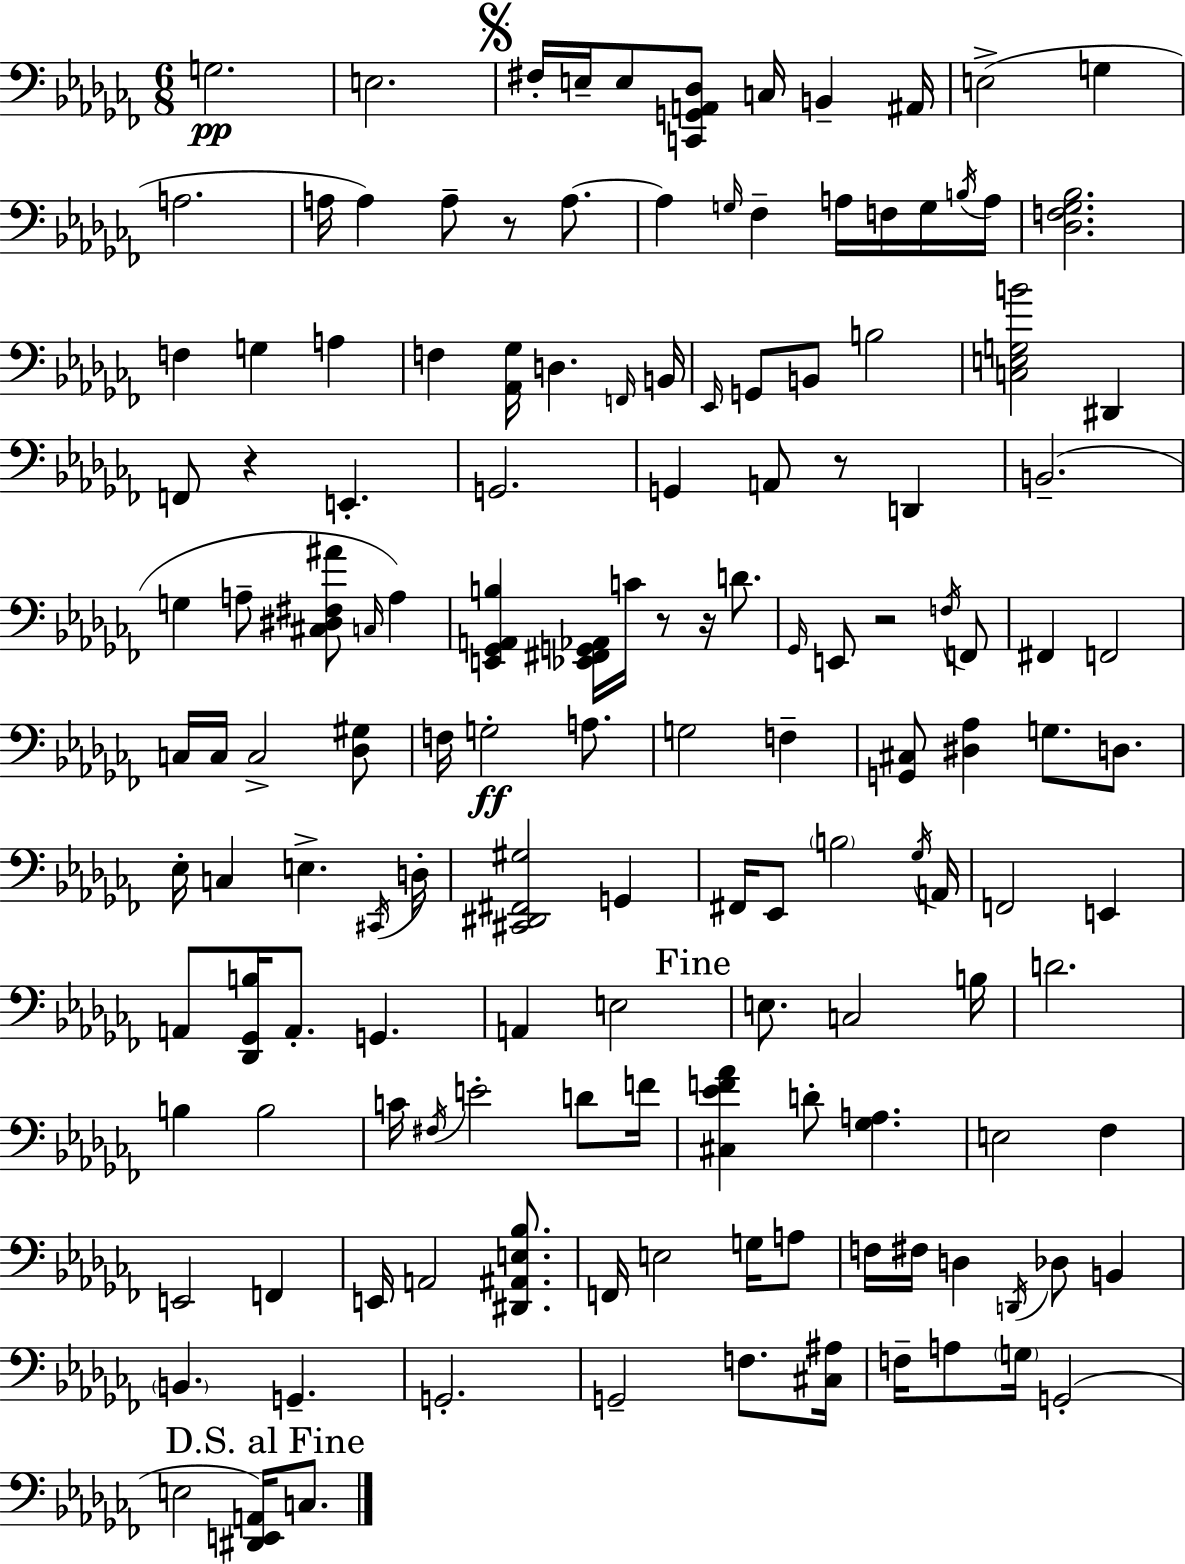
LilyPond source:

{
  \clef bass
  \numericTimeSignature
  \time 6/8
  \key aes \minor
  g2.\pp | e2. | \mark \markup { \musicglyph "scripts.segno" } fis16-. e16-- e8 <c, g, a, des>8 c16 b,4-- ais,16 | e2->( g4 | \break a2. | a16 a4) a8-- r8 a8.~ | a4 \grace { g16 } fes4-- a16 f16 g16 \acciaccatura { b16 } a16 | <des f ges bes>2. | \break f4 g4 a4 | f4 <aes, ges>16 d4. \grace { f,16 } b,16 | \grace { ees,16 } g,8 b,8 b2 | <c e g b'>2 dis,4 | \break f,8 r4 e,4.-. | g,2. | g,4 a,8 r8 d,4 | b,2.--( | \break g4 a8-- <cis dis fis ais'>8 \grace { c16 } a4) | <e, ges, a, b>4 <ees, fis, g, aes,>16 c'16 r8 r16 d'8. | \grace { ges,16 } e,8 r2 \acciaccatura { f16 } f,8 | fis,4 f,2 | \break c16 c16 c2-> <des gis>8 | f16 g2-.\ff a8. | g2 f4-- | <g, cis>8 <dis aes>4 g8. d8. | \break ees16-. c4 e4.-> \acciaccatura { cis,16 } d16-. | <cis, dis, fis, gis>2 g,4 | fis,16 ees,8 \parenthesize b2 \acciaccatura { ges16 } a,16 | f,2 e,4 | \break a,8 <des, ges, b>16 a,8.-. g,4. | a,4 e2 | \once \override Score.RehearsalMark.break-visibility = #begin-of-line-invisible \once \override Score.RehearsalMark.self-alignment-X = #RIGHT \mark "Fine" e8. c2 b16 | d'2. | \break b4 b2 | c'16 \acciaccatura { fis16 } e'2-. d'8 f'16 | <cis ees' f' aes'>4 d'8-. <ges a>4. | e2 fes4 | \break e,2 f,4 | e,16 a,2 <dis, ais, e bes>8. | f,16 e2 g16 a8 | f16 fis16 d4 \acciaccatura { d,16 } des8 b,4 | \break \parenthesize b,4. g,4.-- | g,2.-. | g,2-- f8. <cis ais>16 | f16-- a8 \parenthesize g16 g,2-.( | \break e2 <dis, e, a,>16) c8. | \once \override Score.RehearsalMark.break-visibility = #begin-of-line-invisible \once \override Score.RehearsalMark.self-alignment-X = #RIGHT \mark "D.S. al Fine" \bar "|."
}